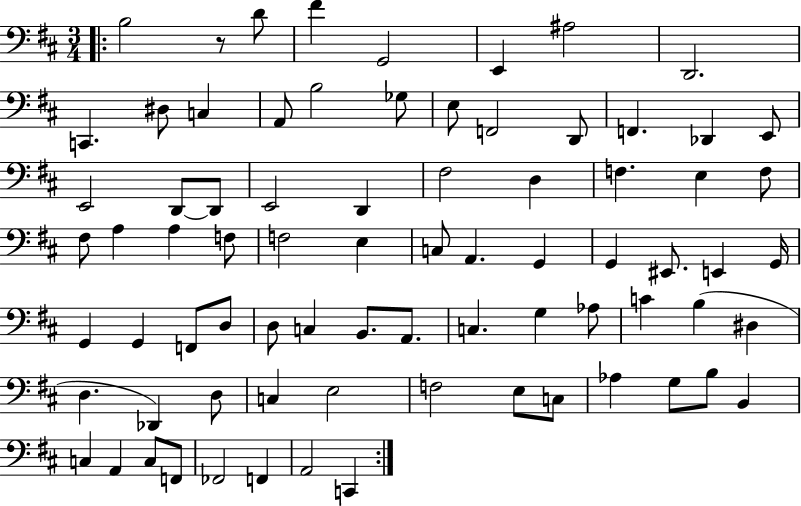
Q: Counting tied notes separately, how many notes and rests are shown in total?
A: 77